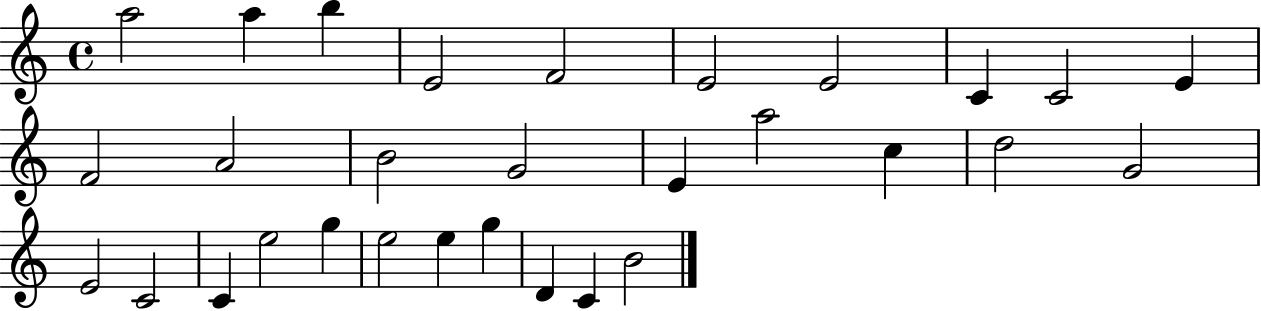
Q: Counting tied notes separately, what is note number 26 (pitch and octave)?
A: E5